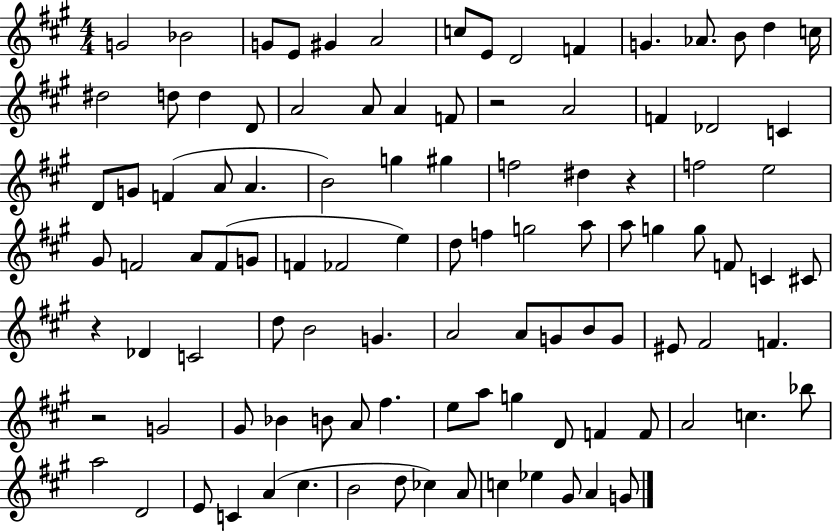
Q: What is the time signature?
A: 4/4